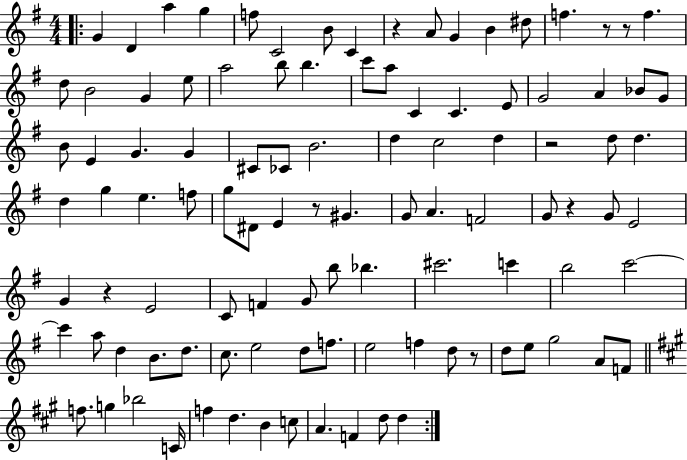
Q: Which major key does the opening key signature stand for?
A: G major